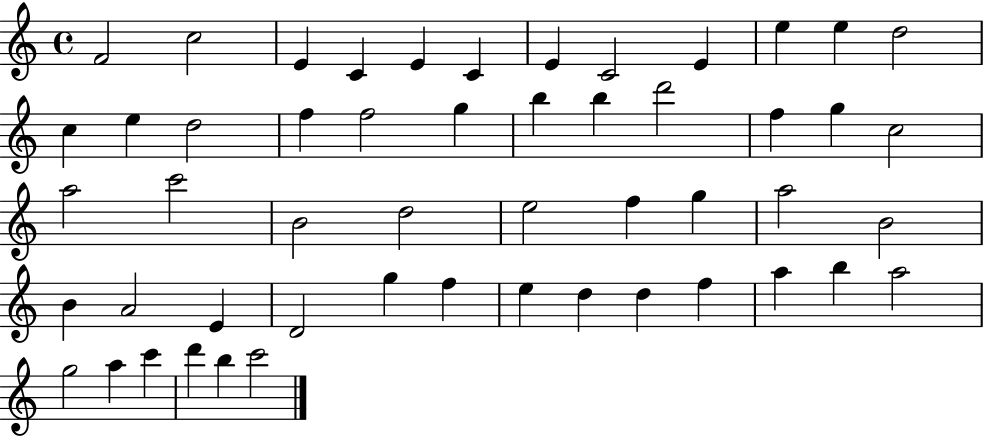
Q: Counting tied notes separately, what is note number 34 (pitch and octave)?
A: B4